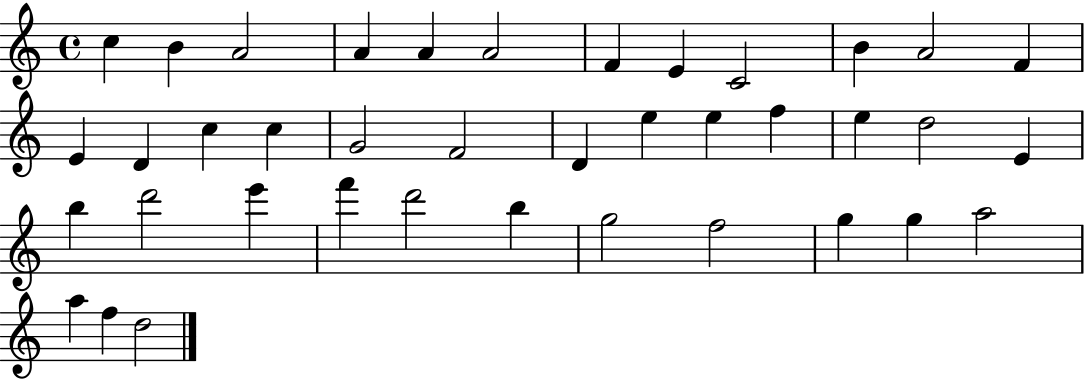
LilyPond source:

{
  \clef treble
  \time 4/4
  \defaultTimeSignature
  \key c \major
  c''4 b'4 a'2 | a'4 a'4 a'2 | f'4 e'4 c'2 | b'4 a'2 f'4 | \break e'4 d'4 c''4 c''4 | g'2 f'2 | d'4 e''4 e''4 f''4 | e''4 d''2 e'4 | \break b''4 d'''2 e'''4 | f'''4 d'''2 b''4 | g''2 f''2 | g''4 g''4 a''2 | \break a''4 f''4 d''2 | \bar "|."
}